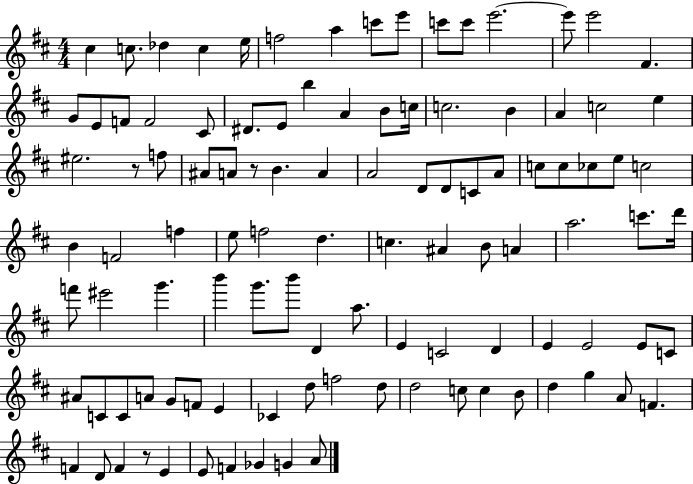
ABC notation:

X:1
T:
M:4/4
L:1/8
K:D
c2 =c3/2 _d2 =c2 e/2 | =f4 a2 =c' e' | =c' =c' e'6- | e' e'4 F3 |
G E =F =F4 C | ^D3/2 E b2 A2 B =c/2 | =c6 B2 | A2 =c4 e2 |
^e6 z =f | ^A =A z B3 =A2 | A4 D D =C A | =c =c _c e =c4 |
B2 =F4 =f2 | e =f4 d3 | =c3 ^A2 B =A2 | a6 =c'3/2 d'/2 |
=f' ^e'4 g'3 | b'2 g'3/2 b' D2 a3/2 | E2 =C4 D2 | E2 E4 E =C |
^A =C =C =A G =F E2 | _C2 d =f4 d | d4 =c =c2 B | d2 g2 A =F3 |
=F2 D =F2 z E2 | E =F2 _G2 =G2 A |]